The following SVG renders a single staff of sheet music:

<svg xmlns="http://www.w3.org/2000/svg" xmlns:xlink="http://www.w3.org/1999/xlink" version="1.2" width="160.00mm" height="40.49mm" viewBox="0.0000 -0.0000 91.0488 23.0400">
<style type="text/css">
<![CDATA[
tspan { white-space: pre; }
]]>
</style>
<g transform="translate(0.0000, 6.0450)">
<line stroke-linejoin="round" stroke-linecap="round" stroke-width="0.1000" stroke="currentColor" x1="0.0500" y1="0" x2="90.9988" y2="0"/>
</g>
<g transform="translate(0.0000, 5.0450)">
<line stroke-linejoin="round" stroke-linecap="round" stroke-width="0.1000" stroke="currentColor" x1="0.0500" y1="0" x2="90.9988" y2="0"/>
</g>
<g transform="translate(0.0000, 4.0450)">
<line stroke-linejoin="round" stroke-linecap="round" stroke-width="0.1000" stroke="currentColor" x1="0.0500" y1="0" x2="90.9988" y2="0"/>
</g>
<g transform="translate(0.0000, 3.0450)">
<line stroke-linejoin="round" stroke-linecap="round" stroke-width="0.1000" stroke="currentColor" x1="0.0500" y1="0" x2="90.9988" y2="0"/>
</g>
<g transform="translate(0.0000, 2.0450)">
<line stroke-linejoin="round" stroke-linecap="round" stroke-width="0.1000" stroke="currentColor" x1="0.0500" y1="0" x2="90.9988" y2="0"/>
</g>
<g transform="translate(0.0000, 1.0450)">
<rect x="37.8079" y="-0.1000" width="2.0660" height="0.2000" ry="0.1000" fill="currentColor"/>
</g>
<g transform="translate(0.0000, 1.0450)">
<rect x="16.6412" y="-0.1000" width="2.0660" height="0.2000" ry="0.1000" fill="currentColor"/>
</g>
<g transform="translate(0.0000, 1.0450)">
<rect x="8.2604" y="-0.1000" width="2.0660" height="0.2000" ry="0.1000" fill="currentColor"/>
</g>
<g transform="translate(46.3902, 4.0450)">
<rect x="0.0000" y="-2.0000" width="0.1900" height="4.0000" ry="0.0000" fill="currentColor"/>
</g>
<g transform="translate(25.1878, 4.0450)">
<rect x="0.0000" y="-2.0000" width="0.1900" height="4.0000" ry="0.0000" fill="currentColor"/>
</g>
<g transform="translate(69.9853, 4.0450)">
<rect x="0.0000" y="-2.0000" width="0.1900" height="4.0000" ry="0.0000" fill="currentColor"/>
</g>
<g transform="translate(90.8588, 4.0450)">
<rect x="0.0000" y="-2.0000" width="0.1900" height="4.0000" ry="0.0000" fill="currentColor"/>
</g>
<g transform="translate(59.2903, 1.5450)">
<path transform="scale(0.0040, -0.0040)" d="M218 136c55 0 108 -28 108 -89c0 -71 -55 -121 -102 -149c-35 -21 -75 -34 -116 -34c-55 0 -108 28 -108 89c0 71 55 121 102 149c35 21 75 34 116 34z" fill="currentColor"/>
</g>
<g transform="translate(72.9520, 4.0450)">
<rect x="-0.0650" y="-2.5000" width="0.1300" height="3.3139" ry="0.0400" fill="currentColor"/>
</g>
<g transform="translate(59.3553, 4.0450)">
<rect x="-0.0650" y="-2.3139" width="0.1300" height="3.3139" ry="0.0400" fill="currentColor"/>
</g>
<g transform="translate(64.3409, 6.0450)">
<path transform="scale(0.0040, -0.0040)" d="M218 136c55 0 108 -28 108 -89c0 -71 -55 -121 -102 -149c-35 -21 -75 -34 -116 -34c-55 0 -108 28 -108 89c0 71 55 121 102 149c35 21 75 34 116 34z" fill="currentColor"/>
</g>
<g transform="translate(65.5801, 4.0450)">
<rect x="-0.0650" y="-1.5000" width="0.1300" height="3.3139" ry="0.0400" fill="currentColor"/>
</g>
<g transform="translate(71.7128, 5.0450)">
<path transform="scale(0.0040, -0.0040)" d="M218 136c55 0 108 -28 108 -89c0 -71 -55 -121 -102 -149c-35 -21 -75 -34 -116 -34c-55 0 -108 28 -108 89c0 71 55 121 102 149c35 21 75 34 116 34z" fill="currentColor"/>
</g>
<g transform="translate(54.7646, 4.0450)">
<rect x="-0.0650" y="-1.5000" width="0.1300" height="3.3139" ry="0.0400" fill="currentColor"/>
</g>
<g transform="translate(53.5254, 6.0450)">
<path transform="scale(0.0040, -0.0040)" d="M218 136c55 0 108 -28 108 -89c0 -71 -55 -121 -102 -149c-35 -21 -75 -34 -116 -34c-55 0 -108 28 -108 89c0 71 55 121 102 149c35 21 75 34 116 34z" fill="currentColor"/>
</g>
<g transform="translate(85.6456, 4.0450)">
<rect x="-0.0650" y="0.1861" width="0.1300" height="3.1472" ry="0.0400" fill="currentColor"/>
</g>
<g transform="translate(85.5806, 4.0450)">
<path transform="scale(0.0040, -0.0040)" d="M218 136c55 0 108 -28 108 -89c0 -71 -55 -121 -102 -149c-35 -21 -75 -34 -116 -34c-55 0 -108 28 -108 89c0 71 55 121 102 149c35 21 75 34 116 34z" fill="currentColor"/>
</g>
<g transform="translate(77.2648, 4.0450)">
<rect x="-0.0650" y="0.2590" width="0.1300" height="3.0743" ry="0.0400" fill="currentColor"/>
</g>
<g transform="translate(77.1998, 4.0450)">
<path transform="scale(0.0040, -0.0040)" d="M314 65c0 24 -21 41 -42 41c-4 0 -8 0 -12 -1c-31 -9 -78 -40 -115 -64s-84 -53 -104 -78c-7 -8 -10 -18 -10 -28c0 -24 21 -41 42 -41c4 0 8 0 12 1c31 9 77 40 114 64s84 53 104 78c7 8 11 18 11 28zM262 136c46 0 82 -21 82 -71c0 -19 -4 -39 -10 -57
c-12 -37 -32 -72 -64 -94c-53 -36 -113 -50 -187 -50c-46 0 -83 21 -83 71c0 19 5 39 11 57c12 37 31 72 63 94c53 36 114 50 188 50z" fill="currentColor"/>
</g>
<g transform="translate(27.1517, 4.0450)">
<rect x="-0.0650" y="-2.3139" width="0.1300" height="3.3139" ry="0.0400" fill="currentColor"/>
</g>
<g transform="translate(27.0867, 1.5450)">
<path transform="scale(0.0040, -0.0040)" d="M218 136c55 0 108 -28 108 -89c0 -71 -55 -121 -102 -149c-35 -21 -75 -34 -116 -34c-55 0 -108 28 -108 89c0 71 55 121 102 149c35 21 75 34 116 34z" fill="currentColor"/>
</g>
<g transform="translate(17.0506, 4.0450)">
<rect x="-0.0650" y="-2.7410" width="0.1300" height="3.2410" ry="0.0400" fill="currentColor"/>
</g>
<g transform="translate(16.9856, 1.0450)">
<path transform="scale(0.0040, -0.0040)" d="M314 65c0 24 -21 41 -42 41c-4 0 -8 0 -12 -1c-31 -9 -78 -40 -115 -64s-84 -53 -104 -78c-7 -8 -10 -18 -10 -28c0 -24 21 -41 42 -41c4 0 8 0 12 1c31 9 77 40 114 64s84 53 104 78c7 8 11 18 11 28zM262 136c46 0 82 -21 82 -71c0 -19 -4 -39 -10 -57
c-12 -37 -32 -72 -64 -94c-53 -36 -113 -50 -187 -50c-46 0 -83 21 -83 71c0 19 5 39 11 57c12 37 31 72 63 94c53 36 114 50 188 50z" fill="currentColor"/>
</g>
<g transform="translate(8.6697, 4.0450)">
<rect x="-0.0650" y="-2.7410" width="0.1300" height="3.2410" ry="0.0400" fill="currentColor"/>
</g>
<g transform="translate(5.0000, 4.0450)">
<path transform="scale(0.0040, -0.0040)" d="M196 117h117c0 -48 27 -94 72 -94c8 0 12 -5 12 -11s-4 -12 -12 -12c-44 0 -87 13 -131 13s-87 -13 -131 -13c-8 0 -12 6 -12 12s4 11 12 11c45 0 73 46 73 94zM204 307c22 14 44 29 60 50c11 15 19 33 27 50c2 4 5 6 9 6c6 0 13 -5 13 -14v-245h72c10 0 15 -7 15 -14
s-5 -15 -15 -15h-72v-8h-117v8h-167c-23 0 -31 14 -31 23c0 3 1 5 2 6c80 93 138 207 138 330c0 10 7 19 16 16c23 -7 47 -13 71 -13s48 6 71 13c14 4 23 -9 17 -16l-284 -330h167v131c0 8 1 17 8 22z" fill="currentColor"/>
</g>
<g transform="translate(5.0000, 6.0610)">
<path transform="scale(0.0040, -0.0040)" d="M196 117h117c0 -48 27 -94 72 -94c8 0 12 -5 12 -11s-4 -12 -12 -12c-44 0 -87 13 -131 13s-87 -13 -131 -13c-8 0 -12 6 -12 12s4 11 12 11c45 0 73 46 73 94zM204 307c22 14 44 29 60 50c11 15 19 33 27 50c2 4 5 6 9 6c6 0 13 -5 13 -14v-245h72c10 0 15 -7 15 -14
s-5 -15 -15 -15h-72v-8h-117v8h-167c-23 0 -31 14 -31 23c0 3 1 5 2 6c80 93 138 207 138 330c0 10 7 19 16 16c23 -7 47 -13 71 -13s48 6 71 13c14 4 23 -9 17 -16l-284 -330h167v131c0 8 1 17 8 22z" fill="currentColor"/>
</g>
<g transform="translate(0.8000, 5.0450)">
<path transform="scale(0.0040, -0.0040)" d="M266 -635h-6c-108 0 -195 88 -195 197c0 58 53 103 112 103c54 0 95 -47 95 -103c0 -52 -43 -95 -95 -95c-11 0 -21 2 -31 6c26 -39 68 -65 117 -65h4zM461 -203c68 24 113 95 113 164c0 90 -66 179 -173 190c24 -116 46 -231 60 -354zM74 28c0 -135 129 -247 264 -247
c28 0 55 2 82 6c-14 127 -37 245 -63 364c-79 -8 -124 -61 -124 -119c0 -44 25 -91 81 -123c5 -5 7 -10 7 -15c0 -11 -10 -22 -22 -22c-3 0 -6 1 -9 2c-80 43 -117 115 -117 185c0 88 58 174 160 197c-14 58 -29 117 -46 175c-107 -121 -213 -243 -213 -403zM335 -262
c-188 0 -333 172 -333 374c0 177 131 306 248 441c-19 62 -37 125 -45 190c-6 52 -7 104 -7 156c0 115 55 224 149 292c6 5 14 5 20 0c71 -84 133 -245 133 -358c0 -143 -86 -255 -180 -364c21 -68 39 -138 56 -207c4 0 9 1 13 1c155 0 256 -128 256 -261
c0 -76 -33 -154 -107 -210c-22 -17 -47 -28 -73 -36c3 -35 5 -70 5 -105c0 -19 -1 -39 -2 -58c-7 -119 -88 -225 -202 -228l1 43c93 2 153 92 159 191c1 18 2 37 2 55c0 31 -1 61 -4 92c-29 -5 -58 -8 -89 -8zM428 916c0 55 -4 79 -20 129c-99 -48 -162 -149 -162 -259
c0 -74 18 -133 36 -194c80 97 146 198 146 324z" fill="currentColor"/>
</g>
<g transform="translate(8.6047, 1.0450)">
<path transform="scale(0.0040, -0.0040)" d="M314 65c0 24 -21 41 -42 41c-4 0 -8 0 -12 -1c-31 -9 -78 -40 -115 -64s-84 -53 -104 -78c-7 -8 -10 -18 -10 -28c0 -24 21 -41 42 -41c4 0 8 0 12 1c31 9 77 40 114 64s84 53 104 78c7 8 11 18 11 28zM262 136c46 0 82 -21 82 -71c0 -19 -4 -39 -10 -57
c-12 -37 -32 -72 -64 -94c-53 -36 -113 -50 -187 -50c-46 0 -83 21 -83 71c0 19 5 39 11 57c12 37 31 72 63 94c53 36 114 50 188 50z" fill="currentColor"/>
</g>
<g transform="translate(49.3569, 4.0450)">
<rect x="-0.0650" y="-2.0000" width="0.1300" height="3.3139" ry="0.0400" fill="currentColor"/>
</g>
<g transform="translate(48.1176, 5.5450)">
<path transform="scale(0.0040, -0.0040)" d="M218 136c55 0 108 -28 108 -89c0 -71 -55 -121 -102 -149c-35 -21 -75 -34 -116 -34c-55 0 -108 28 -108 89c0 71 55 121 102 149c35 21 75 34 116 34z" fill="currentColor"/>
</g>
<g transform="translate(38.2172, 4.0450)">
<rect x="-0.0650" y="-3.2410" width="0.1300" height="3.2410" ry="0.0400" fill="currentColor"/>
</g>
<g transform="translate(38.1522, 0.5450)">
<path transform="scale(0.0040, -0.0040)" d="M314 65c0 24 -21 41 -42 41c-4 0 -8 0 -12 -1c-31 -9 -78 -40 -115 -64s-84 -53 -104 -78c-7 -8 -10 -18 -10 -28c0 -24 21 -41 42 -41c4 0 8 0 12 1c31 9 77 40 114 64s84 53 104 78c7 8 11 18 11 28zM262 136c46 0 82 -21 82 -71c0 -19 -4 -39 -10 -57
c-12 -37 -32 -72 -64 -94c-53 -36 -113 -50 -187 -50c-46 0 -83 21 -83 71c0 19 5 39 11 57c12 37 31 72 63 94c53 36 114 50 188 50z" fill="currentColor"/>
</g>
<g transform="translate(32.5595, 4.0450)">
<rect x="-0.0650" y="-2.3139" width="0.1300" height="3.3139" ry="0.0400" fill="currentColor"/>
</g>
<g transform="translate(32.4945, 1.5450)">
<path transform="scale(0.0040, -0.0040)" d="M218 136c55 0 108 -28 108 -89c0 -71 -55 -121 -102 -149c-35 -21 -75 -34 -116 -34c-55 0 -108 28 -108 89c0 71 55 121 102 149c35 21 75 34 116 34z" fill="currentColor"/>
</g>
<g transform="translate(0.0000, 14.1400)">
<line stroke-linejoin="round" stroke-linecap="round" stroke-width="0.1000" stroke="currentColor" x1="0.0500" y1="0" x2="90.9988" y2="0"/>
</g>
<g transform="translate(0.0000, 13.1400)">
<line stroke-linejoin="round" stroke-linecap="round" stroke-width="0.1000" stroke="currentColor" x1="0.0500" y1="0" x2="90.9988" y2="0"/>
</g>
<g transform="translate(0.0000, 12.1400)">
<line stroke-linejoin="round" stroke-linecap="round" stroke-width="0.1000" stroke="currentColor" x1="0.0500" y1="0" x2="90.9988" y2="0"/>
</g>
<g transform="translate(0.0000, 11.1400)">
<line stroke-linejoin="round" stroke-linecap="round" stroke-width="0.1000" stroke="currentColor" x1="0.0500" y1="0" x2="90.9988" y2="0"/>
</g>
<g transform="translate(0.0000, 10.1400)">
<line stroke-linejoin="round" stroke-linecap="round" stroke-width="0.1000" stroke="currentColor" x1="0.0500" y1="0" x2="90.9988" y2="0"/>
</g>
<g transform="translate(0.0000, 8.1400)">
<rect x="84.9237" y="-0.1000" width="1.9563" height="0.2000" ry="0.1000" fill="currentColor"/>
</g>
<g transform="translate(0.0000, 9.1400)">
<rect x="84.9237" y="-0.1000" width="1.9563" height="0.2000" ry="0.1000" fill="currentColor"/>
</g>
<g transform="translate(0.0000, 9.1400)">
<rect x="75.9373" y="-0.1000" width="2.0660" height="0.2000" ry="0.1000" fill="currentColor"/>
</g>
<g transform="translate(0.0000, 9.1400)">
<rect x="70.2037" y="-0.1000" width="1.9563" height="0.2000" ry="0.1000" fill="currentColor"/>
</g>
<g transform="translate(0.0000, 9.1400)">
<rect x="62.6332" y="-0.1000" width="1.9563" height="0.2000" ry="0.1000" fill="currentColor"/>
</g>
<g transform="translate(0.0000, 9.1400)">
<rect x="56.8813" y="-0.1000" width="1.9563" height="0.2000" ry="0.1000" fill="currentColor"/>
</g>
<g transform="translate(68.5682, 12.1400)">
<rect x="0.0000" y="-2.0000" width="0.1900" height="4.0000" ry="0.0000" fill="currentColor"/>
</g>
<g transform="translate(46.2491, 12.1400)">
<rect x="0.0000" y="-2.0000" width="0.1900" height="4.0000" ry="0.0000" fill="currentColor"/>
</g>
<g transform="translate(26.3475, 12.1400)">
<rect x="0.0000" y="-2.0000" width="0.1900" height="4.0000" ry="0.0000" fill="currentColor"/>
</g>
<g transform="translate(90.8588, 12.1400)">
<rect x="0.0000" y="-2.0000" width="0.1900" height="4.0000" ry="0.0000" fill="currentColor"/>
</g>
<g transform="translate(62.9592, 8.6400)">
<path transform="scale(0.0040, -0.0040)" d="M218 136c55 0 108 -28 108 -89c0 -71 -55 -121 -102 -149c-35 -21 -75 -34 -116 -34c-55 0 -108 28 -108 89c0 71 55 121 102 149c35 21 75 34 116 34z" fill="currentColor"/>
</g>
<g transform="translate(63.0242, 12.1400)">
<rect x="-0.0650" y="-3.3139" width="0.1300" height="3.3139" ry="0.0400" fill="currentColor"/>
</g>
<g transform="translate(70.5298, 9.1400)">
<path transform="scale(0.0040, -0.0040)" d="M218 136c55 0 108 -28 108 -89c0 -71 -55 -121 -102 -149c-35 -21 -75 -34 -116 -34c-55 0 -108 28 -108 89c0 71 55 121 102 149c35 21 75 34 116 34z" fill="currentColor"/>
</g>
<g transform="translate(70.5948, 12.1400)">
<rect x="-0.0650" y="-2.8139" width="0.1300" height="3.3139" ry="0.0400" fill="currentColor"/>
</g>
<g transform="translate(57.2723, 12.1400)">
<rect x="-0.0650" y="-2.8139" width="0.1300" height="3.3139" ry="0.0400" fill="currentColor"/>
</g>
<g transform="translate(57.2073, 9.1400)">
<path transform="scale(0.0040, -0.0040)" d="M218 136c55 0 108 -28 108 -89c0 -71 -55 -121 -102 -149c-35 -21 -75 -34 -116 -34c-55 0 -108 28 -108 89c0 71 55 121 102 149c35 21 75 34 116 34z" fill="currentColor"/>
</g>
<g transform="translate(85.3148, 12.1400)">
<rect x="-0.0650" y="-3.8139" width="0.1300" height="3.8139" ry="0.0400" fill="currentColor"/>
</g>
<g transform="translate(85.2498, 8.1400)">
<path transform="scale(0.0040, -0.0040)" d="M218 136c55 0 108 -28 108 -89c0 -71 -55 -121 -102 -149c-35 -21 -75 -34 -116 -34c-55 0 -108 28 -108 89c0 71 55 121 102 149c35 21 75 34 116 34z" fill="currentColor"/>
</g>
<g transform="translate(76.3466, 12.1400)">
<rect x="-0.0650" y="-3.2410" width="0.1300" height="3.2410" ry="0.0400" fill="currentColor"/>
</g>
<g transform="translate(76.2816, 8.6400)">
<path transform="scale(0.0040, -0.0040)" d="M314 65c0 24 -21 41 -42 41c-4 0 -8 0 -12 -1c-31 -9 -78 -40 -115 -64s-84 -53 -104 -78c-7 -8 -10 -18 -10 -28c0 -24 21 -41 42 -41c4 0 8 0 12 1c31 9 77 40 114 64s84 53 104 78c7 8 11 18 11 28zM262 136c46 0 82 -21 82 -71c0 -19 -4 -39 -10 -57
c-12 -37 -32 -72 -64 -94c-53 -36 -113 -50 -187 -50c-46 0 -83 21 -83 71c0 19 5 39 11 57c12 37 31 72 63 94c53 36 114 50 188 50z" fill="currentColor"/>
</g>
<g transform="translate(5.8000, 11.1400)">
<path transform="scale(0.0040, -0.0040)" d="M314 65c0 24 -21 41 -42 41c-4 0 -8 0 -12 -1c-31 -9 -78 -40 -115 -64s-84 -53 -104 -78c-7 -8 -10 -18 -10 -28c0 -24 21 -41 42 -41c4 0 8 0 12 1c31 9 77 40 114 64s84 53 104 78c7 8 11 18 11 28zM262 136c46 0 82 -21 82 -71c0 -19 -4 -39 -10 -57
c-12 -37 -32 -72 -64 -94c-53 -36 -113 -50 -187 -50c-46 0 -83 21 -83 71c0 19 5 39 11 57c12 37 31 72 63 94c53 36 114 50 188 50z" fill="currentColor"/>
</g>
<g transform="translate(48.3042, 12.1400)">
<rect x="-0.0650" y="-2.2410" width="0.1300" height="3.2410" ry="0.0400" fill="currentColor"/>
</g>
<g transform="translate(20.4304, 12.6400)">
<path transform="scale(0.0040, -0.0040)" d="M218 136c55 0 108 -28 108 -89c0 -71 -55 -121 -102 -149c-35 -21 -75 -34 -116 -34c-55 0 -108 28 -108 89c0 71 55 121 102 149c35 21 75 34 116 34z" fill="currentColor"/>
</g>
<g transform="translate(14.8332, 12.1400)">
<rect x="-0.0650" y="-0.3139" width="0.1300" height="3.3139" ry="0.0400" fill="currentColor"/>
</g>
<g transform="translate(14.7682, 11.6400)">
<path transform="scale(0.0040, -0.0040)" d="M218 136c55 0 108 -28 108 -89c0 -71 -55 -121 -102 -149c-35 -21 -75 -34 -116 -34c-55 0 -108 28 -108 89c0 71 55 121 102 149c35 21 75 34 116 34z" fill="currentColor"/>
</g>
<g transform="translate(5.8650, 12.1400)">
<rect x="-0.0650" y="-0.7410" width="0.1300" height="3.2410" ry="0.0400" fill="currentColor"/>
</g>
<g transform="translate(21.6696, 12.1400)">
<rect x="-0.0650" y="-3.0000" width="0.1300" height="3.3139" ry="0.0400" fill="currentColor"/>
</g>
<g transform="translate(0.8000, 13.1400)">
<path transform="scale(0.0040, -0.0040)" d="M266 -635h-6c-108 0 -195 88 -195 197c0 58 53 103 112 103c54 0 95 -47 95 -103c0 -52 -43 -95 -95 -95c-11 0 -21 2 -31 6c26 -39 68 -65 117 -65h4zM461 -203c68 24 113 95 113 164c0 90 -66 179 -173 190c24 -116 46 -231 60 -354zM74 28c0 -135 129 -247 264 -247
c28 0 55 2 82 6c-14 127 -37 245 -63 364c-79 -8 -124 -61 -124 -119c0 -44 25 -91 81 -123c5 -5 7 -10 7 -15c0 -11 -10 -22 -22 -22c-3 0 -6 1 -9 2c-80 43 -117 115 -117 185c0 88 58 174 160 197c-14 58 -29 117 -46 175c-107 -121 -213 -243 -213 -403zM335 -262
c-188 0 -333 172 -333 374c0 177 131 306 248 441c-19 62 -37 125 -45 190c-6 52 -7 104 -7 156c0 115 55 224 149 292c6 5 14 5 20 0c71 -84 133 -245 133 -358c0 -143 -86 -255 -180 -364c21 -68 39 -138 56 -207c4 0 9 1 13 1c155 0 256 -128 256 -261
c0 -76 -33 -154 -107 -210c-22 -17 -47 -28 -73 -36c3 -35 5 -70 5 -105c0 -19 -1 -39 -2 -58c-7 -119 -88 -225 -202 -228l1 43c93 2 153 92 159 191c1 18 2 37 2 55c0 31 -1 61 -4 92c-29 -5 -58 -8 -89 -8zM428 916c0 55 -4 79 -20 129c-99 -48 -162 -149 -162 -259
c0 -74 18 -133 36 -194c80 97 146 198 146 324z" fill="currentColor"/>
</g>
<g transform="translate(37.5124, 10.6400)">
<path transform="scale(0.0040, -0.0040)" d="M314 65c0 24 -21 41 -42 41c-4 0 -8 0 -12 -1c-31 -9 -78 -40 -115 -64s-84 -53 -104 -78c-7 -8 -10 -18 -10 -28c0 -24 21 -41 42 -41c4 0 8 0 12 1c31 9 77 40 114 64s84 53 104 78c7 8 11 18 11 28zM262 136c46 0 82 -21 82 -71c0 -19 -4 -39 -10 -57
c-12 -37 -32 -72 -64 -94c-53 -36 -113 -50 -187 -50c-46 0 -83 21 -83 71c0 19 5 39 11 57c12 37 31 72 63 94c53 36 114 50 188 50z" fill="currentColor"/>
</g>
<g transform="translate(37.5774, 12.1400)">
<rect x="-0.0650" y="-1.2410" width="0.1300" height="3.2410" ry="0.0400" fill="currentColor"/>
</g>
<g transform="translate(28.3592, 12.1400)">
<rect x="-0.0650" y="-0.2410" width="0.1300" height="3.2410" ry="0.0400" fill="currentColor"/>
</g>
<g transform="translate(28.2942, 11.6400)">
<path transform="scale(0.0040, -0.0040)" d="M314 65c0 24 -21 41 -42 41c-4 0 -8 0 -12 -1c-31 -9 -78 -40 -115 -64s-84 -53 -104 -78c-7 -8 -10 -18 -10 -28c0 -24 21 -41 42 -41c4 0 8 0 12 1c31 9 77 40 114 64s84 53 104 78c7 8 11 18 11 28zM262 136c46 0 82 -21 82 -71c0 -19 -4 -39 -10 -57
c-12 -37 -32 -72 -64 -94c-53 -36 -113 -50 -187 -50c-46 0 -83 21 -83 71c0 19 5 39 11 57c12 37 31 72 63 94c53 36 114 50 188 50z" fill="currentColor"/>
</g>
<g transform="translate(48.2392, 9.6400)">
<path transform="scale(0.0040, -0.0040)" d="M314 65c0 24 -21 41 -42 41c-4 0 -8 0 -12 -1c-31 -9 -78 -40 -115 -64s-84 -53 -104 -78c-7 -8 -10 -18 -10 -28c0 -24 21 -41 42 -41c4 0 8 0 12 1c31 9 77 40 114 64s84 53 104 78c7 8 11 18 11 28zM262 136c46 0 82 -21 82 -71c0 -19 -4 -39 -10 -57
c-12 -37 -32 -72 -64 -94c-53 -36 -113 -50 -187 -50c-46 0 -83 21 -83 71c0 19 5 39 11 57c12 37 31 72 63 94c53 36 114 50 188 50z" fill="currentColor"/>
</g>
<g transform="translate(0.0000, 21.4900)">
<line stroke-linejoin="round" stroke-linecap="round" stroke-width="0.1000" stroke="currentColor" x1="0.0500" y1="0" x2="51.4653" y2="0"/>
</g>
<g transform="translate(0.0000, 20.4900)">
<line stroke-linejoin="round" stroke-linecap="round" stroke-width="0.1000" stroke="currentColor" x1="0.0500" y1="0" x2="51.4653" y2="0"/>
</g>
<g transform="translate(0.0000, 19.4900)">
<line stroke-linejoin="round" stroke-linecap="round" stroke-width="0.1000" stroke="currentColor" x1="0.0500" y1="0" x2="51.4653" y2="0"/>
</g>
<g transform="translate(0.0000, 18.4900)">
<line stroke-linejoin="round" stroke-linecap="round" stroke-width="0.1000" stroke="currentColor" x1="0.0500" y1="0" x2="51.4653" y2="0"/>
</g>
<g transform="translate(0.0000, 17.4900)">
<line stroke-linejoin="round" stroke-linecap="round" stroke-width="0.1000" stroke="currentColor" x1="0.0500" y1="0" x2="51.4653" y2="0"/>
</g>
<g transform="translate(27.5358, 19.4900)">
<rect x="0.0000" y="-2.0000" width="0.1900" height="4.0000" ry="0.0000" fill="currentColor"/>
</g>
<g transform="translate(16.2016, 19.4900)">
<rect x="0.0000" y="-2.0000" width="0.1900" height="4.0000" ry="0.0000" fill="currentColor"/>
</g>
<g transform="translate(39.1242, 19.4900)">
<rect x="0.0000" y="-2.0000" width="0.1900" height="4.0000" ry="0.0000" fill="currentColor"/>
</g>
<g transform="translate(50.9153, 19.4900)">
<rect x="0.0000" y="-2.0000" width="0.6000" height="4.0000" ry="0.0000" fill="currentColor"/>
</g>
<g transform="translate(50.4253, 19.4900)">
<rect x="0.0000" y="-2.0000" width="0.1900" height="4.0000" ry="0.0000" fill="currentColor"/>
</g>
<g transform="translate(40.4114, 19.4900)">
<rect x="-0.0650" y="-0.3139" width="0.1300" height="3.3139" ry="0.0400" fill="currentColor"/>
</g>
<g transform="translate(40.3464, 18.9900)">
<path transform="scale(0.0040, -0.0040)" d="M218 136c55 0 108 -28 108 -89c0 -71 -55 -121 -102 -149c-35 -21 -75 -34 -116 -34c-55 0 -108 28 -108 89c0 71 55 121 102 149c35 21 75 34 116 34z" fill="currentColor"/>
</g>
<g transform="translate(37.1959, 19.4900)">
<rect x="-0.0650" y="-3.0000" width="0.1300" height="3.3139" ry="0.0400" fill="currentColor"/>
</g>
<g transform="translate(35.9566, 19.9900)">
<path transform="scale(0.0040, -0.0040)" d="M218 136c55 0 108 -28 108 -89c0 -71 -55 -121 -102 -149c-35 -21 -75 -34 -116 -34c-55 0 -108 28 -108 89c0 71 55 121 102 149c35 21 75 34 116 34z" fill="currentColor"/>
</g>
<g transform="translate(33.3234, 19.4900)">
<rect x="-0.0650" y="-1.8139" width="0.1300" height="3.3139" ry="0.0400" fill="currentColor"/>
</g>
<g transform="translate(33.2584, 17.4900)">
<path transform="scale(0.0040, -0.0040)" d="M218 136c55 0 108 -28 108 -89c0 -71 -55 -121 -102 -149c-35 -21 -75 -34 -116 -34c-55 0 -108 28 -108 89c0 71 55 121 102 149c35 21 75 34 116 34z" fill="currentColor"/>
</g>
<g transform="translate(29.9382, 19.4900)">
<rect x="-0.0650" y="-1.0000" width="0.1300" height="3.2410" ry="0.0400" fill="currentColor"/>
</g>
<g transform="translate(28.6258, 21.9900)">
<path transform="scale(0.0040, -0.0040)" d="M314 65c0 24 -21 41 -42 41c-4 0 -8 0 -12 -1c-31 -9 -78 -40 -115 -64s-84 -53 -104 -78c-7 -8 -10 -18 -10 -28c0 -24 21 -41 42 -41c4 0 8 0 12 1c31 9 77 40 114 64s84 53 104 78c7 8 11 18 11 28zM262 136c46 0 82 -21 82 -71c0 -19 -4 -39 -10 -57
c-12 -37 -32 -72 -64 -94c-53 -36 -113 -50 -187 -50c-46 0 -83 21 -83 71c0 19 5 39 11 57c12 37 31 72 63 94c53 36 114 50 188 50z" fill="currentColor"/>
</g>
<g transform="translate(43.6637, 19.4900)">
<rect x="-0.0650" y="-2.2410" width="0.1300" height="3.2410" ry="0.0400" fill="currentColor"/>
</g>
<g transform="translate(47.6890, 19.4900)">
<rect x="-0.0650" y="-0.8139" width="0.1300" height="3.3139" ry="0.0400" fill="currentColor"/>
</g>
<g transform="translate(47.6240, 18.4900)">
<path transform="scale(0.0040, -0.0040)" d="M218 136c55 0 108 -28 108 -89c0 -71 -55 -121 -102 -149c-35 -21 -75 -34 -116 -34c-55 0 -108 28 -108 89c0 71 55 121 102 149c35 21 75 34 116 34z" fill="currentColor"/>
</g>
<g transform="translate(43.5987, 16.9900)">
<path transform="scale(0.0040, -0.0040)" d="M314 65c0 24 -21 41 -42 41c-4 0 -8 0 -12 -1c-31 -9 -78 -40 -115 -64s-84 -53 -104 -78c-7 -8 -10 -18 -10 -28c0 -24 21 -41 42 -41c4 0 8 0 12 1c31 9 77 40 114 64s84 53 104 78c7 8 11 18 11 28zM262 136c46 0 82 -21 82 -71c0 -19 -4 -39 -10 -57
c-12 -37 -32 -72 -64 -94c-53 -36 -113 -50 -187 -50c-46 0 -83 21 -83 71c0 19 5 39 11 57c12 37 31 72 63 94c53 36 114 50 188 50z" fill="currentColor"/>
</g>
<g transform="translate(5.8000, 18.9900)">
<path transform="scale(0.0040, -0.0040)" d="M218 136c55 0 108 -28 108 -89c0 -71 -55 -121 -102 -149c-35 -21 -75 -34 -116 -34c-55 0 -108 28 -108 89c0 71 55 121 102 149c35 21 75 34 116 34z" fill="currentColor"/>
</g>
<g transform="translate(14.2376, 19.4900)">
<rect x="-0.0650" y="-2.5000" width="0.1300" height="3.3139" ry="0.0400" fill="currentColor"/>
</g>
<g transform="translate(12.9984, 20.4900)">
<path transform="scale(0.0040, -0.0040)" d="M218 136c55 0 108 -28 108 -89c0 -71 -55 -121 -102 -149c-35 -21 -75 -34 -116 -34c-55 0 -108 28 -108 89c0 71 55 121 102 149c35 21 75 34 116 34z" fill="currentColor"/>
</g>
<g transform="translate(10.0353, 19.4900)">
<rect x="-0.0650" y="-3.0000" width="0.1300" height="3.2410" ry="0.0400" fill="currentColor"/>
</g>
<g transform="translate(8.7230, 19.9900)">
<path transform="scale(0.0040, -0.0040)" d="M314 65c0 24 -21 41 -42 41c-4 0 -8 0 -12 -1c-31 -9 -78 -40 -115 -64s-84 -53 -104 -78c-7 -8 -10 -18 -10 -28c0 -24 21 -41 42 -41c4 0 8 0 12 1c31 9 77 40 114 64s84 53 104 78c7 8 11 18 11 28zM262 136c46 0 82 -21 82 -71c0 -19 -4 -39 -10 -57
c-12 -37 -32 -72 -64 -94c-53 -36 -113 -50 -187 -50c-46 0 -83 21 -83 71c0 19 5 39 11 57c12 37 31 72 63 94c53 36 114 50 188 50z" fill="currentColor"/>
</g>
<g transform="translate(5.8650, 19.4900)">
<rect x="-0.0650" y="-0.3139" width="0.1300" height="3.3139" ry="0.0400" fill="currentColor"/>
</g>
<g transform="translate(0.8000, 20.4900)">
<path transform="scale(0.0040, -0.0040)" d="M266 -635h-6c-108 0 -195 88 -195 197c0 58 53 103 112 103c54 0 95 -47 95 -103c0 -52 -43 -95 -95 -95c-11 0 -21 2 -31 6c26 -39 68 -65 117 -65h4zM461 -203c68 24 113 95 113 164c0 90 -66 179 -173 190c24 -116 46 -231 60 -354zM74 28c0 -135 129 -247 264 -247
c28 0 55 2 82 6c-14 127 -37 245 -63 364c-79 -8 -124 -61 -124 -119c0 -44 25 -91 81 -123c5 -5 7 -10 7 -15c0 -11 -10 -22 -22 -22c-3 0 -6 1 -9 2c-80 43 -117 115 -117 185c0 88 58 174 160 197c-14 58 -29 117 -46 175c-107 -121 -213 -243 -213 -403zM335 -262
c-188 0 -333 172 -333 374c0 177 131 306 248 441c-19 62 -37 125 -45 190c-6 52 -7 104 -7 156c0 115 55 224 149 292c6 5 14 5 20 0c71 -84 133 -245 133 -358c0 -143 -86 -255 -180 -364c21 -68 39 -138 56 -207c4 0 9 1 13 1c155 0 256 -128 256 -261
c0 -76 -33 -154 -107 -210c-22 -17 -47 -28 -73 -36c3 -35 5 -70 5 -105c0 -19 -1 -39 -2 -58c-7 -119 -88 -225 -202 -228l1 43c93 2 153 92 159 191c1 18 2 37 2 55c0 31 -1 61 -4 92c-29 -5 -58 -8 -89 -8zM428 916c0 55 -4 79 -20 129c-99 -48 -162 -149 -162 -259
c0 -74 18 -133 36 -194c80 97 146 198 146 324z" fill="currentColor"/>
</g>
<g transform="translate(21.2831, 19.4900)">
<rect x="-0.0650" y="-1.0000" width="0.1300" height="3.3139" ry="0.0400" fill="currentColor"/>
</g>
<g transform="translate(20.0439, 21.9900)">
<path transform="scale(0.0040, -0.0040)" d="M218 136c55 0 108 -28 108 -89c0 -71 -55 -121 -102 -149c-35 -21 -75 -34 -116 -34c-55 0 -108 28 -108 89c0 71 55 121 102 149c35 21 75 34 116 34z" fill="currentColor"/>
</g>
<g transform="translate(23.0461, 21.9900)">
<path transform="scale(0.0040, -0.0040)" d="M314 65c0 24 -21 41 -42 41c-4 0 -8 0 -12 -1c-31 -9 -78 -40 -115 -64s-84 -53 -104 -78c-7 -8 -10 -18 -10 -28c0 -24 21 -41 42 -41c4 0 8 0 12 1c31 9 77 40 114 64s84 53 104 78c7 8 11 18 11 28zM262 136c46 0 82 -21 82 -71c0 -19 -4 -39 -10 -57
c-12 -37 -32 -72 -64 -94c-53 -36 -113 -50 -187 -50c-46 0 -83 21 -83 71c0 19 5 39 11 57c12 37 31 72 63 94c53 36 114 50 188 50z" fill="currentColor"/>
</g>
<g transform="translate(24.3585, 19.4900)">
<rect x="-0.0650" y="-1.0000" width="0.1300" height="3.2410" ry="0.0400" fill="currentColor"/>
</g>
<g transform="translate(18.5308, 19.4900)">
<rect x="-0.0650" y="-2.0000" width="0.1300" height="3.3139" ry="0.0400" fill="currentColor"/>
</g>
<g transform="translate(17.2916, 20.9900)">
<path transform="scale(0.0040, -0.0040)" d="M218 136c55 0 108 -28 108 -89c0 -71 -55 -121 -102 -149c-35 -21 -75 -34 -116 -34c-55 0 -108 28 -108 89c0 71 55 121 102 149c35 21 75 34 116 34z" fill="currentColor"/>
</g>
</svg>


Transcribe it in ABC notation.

X:1
T:
M:4/4
L:1/8
K:C
a4 a4 | g2 g2 b4 | F2 E2 g2 E2 | G2 B4 B2 |
d4 c2 A2 | c4 e4 | g4 a2 b2 | a2 b4 c'2 |
c2 A4 G2 | F2 D2 D4 | D4 f2 A2 | c2 g4 d2 |]